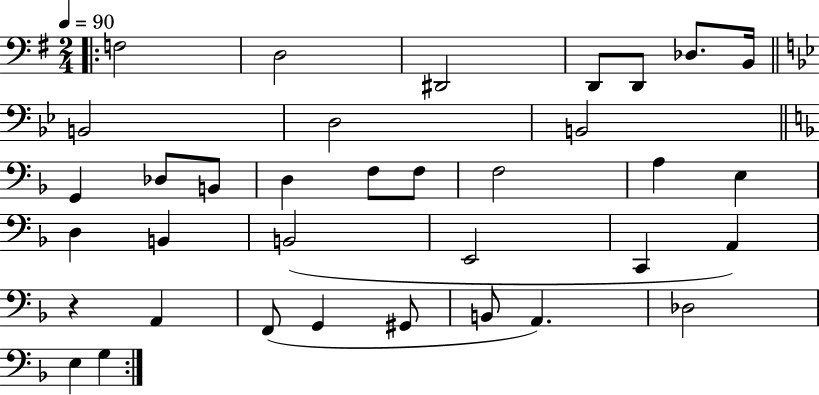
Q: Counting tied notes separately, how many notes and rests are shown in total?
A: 35